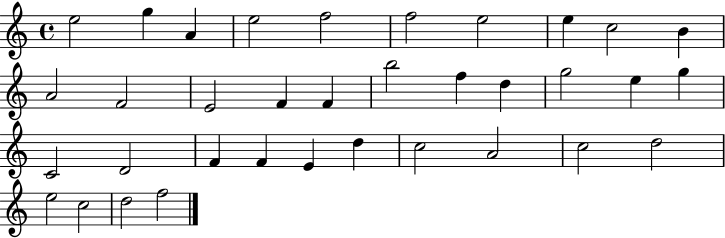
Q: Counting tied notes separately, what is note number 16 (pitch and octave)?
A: B5